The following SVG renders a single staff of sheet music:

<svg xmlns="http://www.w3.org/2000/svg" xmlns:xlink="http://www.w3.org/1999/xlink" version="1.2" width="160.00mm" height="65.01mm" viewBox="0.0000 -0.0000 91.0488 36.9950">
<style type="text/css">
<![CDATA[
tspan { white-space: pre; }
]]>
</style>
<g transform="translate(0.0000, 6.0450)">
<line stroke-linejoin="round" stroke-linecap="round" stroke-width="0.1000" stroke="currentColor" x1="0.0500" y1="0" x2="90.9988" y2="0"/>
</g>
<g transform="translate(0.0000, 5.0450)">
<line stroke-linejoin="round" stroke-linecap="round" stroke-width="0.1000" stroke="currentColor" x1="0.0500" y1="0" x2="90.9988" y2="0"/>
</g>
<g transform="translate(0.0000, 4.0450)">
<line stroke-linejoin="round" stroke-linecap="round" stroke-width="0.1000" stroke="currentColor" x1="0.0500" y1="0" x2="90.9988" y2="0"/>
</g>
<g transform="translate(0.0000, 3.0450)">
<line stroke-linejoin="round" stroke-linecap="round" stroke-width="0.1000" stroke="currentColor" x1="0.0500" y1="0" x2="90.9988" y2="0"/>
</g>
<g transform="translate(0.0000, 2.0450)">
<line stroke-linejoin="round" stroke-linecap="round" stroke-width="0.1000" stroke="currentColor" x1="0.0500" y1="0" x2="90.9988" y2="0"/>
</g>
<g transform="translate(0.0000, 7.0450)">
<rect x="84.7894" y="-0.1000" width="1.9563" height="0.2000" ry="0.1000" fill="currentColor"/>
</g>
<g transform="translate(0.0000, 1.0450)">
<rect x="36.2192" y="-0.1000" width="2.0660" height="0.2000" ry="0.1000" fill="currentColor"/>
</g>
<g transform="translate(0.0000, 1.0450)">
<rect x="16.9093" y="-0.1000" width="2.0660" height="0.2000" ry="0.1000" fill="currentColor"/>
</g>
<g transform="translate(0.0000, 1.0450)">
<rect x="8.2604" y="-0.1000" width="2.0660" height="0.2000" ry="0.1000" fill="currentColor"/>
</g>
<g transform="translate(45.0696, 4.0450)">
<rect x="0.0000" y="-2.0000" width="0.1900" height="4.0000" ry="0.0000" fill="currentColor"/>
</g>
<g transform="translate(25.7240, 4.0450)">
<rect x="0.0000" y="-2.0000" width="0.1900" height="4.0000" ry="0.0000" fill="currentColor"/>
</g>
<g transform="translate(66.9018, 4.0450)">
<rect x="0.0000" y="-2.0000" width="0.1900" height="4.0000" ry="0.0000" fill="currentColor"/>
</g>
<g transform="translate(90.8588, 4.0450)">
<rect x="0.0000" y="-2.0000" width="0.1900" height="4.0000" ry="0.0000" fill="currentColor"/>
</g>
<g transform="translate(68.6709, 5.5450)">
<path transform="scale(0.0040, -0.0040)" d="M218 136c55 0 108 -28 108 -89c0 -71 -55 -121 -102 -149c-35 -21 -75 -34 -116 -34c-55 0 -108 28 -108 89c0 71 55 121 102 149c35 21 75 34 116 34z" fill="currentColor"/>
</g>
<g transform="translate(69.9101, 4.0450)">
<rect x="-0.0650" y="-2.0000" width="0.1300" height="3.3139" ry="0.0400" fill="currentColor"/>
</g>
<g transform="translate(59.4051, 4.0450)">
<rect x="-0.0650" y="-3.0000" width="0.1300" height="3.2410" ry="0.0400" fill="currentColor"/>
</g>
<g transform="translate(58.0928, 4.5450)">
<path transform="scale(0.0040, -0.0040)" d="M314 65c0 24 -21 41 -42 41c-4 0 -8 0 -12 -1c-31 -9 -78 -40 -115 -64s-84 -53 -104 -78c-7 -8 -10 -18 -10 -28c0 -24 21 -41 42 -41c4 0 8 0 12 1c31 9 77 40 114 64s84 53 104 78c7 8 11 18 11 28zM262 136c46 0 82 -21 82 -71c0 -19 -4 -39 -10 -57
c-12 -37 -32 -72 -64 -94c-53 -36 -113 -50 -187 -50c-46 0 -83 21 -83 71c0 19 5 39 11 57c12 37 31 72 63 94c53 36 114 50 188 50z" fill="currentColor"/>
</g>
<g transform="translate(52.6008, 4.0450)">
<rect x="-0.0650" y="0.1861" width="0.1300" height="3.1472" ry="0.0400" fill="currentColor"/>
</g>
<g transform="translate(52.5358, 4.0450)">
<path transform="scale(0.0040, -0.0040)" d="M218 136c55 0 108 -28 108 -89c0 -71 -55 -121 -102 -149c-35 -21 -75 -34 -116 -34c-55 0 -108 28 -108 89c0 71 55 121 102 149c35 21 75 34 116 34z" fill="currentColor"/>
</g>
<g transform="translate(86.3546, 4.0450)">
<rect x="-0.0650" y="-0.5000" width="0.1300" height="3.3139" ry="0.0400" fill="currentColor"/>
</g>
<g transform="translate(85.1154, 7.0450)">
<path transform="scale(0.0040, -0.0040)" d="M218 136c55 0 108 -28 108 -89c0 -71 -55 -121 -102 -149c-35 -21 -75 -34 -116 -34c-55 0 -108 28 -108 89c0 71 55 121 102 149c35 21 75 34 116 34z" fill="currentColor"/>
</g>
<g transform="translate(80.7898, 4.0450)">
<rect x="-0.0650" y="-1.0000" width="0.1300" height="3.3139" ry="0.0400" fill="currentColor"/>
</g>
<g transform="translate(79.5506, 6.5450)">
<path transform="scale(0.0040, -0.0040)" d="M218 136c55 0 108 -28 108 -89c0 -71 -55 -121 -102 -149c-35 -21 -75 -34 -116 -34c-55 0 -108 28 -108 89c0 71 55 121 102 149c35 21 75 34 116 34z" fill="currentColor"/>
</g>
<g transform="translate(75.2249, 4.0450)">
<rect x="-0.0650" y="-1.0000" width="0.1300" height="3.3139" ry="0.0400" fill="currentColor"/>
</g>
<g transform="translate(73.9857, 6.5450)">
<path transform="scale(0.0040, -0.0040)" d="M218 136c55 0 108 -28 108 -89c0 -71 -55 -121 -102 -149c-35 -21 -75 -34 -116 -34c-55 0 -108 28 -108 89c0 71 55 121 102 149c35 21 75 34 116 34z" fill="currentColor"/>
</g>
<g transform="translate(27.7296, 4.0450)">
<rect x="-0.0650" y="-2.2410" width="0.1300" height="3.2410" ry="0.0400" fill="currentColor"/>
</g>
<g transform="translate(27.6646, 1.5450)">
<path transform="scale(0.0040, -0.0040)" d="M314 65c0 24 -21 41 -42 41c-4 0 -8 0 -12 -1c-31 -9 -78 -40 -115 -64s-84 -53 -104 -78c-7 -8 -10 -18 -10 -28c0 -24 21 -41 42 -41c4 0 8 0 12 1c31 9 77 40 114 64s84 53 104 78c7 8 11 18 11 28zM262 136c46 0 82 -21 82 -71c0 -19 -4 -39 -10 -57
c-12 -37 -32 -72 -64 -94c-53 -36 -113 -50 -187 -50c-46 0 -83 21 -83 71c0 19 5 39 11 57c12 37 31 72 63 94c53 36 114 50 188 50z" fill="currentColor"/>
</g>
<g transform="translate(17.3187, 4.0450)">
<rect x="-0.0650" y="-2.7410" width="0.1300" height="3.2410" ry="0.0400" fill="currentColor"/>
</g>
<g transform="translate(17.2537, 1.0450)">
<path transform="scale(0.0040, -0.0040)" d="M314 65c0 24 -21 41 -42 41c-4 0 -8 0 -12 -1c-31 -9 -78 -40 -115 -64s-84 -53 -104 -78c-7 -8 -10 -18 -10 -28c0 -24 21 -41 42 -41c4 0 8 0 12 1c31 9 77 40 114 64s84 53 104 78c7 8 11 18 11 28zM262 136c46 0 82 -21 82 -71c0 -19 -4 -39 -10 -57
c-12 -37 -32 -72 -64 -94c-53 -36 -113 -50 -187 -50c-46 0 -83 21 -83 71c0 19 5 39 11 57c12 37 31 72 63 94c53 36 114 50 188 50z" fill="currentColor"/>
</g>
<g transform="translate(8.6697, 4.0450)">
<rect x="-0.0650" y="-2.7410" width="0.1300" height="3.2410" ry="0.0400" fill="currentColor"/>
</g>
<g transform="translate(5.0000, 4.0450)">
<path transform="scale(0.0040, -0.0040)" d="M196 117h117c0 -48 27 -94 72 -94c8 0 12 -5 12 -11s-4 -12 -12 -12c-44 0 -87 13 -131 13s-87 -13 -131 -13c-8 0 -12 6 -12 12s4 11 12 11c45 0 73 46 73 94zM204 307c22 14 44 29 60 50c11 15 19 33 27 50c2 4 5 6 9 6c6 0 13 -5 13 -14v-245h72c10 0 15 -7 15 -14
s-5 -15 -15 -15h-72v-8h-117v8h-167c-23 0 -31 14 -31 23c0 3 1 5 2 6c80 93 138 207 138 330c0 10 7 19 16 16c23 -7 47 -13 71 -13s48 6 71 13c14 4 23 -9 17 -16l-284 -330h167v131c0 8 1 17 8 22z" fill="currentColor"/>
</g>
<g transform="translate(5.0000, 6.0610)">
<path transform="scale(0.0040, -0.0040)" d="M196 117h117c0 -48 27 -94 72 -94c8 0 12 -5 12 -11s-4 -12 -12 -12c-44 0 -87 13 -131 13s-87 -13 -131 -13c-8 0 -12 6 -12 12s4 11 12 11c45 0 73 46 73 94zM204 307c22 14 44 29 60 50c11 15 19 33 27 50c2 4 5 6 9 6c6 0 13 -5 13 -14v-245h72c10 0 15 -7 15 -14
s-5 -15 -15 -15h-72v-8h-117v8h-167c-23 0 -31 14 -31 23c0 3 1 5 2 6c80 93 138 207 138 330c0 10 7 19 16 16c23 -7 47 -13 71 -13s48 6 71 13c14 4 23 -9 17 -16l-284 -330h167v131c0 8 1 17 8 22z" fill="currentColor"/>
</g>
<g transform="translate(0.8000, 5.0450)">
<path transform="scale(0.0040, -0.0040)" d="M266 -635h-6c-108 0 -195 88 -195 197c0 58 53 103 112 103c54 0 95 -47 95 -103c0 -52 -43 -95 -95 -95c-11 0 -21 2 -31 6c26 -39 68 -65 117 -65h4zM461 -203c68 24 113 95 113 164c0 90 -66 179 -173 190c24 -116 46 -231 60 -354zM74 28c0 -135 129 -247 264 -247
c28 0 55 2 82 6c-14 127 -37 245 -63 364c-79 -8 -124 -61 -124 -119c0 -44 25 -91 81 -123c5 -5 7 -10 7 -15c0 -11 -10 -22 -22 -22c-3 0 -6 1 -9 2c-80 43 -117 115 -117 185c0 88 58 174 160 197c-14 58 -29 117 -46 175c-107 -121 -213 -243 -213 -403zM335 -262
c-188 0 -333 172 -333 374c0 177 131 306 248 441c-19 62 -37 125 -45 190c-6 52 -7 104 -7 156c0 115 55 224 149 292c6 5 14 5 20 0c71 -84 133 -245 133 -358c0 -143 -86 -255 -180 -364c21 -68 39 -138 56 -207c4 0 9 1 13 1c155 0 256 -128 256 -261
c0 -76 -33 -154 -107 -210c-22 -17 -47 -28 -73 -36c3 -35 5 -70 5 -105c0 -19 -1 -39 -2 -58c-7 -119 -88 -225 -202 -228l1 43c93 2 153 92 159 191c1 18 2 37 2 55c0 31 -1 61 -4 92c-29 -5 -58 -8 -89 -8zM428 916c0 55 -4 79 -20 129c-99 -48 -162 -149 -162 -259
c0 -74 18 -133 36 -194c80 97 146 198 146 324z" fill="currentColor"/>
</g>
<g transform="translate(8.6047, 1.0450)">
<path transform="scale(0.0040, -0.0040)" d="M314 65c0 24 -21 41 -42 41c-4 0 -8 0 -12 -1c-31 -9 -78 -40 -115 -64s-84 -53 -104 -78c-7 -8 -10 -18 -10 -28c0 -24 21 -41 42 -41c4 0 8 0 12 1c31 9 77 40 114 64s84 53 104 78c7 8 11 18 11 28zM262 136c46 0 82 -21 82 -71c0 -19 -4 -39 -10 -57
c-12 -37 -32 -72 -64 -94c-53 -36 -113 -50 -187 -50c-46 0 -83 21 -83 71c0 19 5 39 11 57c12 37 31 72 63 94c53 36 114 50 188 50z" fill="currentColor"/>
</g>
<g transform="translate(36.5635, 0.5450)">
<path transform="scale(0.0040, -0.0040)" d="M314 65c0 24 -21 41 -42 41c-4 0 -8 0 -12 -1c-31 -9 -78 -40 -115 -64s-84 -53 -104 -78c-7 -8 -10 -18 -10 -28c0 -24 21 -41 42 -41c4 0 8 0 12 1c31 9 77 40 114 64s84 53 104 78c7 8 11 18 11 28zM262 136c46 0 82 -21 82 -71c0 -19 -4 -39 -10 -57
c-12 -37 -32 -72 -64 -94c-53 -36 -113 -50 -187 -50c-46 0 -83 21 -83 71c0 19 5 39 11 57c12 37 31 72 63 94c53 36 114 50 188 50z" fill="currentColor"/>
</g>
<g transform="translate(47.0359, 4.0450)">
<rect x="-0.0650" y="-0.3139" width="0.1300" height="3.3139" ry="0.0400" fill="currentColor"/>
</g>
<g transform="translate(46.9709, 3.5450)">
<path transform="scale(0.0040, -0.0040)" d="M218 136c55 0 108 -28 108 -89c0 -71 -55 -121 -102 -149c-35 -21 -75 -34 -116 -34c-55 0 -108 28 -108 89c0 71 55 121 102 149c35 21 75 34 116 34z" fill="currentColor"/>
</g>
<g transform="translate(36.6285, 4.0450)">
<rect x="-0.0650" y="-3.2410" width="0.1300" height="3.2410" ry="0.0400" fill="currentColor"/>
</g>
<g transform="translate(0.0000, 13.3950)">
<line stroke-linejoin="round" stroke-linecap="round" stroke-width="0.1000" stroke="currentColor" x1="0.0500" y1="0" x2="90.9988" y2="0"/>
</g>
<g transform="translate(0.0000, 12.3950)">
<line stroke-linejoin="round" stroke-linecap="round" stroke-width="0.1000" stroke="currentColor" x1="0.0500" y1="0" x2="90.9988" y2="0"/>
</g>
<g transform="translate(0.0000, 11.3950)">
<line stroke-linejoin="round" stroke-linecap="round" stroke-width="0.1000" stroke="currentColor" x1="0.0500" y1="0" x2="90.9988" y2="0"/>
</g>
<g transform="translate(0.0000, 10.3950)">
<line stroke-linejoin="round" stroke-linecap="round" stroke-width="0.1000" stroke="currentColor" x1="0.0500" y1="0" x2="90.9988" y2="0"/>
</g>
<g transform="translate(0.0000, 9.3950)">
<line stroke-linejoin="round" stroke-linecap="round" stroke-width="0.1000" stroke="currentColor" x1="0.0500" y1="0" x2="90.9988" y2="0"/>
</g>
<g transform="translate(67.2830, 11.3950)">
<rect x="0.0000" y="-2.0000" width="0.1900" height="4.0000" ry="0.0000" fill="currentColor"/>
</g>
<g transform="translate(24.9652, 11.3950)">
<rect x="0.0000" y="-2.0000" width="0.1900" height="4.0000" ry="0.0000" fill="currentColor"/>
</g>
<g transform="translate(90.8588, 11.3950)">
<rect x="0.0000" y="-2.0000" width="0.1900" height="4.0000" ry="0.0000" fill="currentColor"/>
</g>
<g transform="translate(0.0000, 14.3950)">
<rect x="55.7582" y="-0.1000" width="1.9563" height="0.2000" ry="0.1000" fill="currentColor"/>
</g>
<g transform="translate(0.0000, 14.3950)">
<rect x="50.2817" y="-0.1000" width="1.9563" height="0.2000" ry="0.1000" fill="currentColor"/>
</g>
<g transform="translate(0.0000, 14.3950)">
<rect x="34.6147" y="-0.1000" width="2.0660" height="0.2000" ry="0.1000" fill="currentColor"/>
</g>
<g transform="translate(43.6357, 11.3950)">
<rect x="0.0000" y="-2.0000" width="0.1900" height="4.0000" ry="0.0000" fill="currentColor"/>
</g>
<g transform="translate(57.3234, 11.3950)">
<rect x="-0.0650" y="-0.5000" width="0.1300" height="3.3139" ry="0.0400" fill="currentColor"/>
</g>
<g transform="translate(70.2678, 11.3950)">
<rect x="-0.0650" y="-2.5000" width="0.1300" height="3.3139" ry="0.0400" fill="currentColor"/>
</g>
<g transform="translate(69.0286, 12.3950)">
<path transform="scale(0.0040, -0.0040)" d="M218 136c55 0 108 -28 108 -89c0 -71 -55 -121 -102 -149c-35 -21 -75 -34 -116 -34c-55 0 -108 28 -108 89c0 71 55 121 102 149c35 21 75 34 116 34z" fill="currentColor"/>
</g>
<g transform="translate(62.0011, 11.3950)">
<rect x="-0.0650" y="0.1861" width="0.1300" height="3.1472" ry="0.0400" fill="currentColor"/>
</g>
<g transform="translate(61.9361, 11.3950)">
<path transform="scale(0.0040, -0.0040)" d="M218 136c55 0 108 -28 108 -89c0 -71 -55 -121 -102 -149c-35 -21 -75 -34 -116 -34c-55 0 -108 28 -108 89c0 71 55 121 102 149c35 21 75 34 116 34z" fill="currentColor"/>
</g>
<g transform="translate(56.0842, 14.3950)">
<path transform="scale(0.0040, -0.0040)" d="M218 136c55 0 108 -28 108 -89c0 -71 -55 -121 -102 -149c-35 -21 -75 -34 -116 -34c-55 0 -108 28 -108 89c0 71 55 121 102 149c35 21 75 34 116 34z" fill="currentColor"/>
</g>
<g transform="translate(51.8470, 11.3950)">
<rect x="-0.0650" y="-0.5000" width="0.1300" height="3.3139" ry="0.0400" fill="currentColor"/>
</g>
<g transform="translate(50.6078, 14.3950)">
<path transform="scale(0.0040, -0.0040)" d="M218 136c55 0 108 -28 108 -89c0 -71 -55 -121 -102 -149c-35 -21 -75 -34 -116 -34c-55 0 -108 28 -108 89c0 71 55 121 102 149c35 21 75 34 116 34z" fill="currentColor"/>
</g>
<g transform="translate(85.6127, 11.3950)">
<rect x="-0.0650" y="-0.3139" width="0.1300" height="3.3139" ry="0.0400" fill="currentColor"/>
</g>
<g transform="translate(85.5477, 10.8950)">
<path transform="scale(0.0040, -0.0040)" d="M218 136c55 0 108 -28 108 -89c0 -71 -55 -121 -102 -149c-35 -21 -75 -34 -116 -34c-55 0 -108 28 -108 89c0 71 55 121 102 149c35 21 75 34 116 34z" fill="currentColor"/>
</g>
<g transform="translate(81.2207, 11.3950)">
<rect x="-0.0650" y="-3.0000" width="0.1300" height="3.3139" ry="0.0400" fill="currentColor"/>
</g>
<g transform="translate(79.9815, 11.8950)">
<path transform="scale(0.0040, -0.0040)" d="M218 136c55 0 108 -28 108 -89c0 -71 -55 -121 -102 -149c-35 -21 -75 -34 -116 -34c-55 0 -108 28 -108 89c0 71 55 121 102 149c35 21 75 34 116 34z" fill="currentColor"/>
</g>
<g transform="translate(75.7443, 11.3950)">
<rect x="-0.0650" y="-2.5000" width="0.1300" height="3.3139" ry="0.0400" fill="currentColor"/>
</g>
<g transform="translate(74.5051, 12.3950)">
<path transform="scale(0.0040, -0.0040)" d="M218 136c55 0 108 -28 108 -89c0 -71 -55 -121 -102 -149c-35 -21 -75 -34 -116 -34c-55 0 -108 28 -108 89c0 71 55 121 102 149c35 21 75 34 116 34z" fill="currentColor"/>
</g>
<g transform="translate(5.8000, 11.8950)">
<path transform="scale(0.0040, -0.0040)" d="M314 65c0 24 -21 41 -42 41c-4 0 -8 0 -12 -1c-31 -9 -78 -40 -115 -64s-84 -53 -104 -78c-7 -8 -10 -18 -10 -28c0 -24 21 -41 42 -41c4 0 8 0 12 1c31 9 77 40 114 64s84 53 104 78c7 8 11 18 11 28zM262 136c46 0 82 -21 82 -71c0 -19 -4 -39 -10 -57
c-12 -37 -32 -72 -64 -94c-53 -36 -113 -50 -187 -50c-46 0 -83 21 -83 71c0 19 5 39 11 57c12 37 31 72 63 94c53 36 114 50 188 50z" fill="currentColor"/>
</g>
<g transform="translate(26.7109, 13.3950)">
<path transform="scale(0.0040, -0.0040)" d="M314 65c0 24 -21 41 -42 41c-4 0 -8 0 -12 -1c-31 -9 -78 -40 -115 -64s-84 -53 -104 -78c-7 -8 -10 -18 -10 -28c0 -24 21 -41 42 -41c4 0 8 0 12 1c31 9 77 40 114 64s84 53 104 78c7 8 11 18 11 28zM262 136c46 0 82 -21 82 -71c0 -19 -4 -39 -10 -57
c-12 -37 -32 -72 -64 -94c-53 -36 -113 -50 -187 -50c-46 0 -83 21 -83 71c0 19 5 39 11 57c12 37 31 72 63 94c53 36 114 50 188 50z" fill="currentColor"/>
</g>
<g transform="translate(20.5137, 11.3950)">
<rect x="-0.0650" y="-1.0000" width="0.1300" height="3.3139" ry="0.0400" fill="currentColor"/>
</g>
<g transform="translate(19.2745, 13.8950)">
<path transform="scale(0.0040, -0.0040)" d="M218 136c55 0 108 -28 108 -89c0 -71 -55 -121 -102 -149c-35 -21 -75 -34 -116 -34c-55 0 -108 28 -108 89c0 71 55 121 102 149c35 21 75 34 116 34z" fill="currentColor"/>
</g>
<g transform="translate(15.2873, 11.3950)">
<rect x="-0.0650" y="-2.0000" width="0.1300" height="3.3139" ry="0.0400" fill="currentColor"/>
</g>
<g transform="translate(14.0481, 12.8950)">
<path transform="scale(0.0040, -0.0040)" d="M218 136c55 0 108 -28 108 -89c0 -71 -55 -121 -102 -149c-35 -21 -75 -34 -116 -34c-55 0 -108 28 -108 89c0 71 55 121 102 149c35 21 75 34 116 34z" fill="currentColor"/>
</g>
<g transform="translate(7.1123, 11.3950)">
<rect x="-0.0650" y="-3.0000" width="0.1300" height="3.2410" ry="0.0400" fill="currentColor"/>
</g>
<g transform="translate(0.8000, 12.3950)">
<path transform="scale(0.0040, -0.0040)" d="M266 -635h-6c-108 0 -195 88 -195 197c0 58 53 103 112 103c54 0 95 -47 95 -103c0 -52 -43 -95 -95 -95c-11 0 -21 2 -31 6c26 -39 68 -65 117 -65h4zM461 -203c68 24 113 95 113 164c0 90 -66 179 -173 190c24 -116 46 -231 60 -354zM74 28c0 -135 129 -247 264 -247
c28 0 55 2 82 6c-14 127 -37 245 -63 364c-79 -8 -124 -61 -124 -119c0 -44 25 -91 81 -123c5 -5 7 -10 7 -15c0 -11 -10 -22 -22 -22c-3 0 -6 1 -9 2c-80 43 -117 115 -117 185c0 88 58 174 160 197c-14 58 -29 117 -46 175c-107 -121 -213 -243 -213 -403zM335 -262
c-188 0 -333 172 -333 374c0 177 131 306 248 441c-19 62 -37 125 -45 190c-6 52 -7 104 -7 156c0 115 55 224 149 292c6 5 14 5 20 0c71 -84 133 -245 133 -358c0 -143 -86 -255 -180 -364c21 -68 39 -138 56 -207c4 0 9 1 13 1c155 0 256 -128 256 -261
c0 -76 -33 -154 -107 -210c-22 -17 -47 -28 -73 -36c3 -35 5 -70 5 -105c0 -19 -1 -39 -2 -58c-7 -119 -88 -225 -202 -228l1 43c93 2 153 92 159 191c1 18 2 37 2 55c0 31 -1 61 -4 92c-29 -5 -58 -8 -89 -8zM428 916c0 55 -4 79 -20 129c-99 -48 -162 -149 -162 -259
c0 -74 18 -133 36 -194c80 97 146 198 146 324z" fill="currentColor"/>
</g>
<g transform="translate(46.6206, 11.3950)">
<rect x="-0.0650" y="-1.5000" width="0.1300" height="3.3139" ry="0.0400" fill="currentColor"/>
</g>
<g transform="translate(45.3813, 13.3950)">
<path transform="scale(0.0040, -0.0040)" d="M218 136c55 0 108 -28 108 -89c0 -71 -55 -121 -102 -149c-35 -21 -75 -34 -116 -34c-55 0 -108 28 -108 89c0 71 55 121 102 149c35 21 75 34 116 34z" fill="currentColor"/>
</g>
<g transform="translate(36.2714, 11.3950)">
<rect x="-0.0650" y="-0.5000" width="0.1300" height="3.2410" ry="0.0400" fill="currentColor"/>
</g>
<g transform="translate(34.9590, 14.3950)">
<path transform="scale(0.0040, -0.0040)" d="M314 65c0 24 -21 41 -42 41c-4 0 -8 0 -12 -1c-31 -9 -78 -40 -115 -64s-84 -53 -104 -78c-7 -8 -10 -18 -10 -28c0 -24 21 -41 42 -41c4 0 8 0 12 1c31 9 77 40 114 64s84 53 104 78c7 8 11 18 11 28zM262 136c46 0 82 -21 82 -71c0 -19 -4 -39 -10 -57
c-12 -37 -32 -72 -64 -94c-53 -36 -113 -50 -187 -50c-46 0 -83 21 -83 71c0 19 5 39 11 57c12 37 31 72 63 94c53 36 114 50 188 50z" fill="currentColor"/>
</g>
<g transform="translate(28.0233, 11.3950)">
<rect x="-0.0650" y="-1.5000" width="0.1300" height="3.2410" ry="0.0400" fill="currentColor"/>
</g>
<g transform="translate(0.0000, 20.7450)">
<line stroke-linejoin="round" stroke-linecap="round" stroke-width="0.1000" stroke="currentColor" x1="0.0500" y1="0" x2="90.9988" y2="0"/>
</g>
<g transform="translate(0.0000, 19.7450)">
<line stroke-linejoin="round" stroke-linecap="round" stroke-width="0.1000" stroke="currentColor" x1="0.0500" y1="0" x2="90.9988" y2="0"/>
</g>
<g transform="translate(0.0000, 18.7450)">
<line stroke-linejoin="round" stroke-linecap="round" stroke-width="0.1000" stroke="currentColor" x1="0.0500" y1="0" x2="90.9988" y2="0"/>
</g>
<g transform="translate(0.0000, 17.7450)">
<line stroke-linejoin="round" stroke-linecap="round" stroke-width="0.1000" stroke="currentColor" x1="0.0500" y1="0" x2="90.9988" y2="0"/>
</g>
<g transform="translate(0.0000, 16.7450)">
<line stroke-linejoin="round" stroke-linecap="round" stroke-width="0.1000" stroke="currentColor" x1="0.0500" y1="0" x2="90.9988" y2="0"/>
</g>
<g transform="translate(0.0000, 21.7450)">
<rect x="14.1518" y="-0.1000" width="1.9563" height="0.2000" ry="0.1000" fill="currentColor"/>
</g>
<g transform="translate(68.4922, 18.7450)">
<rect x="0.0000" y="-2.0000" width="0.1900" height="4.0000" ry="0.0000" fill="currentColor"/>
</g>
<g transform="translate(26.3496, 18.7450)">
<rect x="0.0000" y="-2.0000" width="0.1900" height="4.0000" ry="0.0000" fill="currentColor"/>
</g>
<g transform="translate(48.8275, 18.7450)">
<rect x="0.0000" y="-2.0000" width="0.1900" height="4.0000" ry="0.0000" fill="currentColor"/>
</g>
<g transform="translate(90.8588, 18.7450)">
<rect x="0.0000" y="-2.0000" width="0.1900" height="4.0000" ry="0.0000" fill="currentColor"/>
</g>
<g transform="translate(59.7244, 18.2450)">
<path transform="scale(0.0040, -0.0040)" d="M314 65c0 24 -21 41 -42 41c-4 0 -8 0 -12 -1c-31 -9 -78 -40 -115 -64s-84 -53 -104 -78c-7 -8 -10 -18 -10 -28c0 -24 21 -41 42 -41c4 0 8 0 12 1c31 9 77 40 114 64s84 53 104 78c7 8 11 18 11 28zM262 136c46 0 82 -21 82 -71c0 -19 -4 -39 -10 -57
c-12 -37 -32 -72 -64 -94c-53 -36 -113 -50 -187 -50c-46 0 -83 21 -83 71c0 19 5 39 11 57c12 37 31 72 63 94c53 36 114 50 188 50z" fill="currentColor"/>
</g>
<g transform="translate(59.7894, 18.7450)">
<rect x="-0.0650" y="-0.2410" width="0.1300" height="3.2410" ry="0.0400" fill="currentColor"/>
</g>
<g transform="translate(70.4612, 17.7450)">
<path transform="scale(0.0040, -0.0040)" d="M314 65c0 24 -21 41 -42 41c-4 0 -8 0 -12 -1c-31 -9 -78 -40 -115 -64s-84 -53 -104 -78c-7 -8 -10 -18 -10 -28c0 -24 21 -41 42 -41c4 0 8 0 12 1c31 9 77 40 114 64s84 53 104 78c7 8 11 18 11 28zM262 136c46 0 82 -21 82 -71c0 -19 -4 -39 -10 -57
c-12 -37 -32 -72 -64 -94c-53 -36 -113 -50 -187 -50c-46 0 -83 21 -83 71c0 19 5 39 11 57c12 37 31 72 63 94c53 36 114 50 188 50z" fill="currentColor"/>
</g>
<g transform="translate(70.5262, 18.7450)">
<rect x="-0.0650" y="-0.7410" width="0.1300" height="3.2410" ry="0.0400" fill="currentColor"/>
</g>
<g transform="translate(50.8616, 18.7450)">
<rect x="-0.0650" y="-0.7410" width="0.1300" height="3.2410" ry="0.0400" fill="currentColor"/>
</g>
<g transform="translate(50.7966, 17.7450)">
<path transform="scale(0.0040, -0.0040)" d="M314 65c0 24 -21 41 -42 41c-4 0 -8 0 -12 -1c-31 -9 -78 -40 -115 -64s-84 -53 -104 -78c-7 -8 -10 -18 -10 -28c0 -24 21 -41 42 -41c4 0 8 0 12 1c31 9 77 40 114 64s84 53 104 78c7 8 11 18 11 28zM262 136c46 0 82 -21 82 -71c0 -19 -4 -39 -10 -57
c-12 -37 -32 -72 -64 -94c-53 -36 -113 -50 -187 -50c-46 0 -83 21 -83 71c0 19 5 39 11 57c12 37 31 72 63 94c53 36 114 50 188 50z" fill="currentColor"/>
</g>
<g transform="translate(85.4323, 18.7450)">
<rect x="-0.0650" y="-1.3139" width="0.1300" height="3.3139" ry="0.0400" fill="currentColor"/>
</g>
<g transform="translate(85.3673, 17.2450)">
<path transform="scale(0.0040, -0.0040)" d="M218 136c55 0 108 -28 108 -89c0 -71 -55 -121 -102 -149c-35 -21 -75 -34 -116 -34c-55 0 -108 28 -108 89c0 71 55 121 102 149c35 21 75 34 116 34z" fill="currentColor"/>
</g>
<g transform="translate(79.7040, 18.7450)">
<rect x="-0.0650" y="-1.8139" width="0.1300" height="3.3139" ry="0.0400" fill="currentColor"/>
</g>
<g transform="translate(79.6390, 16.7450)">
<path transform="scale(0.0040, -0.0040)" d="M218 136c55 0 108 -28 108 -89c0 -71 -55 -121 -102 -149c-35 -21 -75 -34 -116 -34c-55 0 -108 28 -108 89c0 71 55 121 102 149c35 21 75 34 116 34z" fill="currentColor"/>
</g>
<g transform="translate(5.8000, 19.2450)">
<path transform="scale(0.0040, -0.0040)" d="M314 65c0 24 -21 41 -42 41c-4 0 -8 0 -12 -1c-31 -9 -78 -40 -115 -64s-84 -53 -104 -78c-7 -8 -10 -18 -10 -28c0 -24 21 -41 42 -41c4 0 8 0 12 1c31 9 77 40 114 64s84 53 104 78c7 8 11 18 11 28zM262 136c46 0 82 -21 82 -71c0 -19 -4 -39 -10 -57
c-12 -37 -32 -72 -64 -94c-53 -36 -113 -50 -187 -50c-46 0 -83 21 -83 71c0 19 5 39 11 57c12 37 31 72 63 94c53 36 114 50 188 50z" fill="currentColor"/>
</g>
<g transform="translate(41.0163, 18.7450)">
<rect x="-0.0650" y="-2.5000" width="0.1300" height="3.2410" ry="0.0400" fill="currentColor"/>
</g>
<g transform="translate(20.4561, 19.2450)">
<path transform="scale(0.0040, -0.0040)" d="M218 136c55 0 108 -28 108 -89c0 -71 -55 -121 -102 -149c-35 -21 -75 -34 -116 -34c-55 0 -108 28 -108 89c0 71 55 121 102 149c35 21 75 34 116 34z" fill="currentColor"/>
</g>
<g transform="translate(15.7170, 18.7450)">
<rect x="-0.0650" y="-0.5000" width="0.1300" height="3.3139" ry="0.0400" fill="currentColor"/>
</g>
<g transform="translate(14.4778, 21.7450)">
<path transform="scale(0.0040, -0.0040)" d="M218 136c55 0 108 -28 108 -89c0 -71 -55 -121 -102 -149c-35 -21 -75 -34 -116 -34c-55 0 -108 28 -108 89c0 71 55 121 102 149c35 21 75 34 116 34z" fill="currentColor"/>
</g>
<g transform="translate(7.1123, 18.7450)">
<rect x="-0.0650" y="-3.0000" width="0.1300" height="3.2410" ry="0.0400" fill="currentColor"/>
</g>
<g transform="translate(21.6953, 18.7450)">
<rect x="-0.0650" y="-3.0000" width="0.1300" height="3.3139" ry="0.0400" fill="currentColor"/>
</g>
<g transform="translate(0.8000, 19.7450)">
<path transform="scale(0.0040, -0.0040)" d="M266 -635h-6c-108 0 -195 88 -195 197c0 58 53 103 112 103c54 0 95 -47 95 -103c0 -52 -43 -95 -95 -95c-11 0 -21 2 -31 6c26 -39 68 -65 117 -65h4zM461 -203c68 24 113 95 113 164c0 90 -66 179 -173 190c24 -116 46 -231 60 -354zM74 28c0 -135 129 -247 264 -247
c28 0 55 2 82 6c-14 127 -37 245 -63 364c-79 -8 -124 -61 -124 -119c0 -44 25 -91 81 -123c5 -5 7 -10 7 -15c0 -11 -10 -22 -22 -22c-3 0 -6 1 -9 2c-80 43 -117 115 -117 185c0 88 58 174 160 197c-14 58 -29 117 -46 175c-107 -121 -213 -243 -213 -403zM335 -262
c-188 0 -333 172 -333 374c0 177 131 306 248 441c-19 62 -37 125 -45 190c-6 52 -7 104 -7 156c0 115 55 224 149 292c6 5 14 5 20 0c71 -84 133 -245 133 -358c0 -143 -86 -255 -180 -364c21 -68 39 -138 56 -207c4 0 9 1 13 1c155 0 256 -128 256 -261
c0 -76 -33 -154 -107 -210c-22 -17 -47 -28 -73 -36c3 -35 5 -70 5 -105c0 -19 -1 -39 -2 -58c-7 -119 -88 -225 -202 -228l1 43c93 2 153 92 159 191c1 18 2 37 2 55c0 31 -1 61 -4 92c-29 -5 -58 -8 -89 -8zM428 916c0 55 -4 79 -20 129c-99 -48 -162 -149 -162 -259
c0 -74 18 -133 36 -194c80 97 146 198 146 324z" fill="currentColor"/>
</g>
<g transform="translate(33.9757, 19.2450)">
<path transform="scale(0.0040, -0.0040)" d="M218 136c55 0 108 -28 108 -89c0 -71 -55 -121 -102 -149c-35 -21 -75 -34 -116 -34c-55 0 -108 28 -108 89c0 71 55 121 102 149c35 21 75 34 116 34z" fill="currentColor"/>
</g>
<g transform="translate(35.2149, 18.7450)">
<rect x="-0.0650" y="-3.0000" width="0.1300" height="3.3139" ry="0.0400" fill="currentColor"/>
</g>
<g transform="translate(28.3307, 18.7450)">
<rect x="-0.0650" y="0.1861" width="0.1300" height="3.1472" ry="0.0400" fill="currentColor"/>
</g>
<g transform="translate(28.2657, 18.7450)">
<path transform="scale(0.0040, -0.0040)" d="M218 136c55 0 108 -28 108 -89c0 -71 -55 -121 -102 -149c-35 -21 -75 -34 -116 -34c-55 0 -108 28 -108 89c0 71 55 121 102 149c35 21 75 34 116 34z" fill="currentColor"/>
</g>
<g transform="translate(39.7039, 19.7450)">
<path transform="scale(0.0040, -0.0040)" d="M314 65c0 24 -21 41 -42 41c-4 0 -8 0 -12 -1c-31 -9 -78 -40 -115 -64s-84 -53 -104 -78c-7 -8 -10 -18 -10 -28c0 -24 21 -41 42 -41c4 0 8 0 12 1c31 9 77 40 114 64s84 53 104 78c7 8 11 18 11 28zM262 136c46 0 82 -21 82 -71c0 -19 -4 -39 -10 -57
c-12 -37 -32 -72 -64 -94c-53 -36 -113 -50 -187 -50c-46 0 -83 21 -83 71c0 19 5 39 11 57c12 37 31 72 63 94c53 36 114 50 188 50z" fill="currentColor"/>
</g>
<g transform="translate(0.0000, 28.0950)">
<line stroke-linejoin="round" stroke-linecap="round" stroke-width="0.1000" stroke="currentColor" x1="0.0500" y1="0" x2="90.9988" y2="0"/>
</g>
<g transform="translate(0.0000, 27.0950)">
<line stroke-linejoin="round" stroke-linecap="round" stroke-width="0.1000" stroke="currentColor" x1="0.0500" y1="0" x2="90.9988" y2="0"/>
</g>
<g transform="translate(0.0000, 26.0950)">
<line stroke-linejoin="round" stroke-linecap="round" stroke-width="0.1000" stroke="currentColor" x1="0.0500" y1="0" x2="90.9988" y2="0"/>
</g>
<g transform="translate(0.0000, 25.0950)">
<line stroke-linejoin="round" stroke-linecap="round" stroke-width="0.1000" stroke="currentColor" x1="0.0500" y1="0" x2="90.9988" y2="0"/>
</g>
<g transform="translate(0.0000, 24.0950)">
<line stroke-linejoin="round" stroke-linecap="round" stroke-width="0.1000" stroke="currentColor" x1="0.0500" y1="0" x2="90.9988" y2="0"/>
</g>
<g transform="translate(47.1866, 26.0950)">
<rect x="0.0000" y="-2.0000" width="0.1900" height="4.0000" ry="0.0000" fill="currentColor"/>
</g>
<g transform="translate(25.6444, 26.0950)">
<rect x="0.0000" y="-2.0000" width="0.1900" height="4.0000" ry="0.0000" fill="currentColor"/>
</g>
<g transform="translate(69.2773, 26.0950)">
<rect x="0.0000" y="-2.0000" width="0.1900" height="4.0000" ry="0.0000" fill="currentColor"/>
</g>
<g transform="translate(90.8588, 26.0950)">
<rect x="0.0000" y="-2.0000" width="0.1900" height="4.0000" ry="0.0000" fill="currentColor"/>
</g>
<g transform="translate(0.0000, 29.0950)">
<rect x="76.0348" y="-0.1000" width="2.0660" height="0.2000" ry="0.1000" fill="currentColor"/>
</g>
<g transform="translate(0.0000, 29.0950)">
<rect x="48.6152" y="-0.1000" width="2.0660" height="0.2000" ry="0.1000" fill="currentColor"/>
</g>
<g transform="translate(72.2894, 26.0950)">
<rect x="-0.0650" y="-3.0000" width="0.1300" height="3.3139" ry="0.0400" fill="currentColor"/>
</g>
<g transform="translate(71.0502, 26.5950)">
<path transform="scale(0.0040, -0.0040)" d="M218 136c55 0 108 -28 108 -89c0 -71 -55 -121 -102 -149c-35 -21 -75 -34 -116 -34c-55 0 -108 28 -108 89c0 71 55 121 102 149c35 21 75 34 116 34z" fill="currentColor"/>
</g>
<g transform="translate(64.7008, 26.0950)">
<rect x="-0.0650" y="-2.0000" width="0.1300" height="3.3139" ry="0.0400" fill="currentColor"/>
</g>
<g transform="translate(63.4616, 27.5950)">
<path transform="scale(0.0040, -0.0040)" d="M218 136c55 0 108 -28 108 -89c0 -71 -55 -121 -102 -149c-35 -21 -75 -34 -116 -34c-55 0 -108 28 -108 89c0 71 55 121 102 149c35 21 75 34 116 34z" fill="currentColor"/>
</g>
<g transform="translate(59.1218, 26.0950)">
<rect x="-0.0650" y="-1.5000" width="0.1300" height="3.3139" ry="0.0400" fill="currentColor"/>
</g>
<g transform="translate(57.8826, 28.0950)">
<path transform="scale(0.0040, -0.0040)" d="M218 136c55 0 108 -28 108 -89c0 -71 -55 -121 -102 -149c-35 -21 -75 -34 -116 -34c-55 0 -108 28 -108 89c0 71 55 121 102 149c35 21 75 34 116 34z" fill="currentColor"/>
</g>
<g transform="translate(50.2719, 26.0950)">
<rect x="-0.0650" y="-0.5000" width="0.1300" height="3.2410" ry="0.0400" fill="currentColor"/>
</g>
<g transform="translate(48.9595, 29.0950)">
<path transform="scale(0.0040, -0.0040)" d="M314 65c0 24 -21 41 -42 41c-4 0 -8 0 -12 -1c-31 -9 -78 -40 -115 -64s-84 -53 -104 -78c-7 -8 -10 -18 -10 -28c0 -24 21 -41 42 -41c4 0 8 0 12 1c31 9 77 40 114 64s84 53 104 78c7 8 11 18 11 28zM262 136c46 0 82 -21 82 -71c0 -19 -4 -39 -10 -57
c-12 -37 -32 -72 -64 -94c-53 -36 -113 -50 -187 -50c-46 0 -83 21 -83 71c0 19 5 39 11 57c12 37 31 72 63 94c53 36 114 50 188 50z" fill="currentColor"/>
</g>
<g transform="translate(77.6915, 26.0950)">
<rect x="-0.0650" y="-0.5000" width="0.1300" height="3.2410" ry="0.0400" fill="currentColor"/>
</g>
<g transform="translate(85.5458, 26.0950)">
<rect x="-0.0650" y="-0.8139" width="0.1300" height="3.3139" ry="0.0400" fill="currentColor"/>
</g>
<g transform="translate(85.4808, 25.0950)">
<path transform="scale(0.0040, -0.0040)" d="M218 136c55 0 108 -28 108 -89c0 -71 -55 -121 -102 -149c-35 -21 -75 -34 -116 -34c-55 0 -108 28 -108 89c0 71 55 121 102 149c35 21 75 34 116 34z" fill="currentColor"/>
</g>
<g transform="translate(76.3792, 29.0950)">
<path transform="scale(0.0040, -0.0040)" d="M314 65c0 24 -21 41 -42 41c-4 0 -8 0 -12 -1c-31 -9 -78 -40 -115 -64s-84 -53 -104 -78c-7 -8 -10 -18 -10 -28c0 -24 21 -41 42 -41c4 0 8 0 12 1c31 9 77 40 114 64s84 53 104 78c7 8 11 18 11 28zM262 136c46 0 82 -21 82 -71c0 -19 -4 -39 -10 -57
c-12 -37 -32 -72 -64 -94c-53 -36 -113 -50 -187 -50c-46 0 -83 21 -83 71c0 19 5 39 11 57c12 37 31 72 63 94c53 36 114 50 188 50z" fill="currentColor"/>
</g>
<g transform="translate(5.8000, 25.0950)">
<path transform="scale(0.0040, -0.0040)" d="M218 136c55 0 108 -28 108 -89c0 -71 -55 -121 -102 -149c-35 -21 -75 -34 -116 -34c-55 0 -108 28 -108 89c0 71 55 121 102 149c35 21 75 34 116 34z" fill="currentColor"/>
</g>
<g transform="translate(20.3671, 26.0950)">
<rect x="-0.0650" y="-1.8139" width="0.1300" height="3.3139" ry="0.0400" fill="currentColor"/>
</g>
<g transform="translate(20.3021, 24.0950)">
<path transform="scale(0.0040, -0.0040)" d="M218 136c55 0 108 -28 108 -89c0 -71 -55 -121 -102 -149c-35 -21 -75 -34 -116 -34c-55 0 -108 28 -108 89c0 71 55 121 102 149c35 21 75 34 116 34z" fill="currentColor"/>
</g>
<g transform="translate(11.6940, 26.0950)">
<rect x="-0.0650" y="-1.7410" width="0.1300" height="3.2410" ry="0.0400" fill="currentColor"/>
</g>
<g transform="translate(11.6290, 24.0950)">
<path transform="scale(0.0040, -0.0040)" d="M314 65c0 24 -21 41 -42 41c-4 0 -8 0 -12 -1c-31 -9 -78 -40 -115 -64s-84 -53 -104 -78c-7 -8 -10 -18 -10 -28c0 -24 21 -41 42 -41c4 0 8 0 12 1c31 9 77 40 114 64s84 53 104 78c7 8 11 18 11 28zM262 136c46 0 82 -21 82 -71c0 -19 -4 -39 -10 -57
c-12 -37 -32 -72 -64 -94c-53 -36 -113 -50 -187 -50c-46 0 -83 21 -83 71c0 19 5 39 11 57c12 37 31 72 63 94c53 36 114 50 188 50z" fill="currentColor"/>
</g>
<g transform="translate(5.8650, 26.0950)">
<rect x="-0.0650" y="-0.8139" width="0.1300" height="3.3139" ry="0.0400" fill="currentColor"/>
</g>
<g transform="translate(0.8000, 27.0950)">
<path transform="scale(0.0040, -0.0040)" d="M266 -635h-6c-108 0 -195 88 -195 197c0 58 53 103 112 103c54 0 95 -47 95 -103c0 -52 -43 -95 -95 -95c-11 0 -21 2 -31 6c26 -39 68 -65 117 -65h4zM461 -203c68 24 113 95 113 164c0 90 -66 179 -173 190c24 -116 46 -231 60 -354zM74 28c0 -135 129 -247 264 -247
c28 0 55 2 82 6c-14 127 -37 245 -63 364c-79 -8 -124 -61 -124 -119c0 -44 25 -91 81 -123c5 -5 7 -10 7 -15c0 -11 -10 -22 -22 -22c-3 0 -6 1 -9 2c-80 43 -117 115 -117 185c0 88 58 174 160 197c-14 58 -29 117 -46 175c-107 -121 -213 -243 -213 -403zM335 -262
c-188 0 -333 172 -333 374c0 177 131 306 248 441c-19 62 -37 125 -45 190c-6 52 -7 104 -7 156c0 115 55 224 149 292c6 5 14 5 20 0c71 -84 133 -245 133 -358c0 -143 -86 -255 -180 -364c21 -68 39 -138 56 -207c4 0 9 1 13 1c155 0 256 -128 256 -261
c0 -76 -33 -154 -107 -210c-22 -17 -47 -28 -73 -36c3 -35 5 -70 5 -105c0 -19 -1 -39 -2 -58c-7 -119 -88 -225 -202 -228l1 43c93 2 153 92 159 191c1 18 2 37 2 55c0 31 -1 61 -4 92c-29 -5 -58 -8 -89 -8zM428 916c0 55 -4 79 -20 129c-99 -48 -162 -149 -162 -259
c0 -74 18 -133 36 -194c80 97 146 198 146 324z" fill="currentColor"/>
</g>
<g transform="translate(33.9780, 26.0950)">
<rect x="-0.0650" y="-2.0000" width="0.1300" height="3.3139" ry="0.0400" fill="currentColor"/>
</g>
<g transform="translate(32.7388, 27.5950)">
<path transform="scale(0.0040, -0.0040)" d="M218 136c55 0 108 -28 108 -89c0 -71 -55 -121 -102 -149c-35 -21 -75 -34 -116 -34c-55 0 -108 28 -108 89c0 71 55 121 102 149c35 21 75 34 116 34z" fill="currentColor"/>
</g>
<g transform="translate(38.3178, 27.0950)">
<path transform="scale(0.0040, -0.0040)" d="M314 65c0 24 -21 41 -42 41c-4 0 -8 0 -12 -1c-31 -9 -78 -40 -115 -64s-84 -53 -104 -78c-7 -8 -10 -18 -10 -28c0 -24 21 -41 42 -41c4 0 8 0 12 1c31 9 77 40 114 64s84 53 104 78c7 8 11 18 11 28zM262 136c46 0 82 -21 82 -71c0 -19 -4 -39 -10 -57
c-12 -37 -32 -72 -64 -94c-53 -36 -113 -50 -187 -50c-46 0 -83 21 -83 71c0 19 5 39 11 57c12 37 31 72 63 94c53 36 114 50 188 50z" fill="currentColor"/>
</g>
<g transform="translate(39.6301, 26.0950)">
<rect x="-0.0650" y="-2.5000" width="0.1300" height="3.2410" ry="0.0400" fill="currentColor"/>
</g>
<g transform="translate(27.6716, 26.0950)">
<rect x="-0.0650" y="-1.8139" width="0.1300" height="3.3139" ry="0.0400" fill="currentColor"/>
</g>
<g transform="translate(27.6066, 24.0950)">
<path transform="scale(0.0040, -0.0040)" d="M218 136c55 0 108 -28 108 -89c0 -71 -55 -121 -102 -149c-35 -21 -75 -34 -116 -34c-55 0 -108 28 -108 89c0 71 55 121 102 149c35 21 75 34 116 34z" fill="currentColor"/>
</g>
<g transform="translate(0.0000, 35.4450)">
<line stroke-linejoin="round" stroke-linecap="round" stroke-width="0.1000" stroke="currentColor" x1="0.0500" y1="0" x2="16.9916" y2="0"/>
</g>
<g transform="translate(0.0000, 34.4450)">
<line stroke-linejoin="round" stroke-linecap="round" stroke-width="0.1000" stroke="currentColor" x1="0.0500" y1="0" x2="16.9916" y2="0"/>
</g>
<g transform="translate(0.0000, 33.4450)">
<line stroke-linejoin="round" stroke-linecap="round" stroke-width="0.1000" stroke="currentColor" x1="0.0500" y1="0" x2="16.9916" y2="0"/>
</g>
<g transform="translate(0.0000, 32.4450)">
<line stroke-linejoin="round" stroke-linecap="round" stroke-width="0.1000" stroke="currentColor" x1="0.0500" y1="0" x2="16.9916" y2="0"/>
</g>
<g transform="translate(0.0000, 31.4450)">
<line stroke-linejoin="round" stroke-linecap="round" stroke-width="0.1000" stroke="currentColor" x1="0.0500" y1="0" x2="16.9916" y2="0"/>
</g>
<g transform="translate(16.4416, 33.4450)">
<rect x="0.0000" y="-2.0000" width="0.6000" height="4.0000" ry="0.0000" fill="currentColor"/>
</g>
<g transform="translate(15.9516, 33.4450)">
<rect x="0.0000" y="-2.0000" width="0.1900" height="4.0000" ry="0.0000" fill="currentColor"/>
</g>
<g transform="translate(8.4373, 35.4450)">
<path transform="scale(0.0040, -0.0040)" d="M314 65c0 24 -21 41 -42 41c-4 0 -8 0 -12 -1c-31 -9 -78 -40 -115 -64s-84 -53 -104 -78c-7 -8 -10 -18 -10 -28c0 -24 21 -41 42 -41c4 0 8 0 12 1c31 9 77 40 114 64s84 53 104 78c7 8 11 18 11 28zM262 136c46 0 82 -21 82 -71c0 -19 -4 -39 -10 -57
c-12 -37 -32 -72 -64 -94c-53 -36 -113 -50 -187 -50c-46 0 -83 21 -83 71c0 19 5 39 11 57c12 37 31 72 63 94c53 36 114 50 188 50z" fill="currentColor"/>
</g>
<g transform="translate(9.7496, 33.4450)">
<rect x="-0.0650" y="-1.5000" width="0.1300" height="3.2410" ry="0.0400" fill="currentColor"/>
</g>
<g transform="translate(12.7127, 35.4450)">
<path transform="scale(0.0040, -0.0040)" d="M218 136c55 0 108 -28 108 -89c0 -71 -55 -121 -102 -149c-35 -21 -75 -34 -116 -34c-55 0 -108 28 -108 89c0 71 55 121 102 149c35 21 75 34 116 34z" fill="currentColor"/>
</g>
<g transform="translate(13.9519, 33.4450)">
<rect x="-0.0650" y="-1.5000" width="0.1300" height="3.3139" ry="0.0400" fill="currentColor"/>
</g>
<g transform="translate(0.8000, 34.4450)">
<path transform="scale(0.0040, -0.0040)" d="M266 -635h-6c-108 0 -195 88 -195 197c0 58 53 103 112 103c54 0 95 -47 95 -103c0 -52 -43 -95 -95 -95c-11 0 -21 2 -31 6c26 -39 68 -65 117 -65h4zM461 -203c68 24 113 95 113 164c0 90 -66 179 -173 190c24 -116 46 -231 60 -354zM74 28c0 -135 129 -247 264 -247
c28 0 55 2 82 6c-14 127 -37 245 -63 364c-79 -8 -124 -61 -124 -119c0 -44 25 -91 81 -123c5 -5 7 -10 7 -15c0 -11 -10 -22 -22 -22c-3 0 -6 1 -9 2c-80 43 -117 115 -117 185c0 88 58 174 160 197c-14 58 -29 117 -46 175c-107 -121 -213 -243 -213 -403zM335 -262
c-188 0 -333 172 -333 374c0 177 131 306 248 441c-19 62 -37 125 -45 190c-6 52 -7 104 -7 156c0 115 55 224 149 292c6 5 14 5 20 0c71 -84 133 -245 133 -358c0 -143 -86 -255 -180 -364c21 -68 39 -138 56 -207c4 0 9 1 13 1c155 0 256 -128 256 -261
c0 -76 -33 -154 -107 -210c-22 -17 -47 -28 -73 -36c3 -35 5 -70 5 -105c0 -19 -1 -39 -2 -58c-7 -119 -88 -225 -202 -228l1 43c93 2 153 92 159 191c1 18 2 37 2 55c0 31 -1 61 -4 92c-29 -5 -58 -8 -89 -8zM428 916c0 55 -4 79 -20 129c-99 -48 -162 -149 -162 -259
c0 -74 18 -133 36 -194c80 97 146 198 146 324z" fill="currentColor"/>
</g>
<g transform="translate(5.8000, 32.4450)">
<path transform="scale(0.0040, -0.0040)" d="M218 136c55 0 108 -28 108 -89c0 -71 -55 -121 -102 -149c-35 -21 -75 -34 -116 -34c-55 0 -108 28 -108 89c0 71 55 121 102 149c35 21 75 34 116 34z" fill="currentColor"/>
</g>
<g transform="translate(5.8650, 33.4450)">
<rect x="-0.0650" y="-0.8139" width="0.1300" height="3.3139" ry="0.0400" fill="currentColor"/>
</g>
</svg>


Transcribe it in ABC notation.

X:1
T:
M:4/4
L:1/8
K:C
a4 a4 | g4 b4 | c2 B2 A4 | F2 D2 D2 C2 |
A4 F2 D2 | E4 C4 | E2 C2 C2 B2 | G2 G2 A2 c2 |
A4 C2 A2 | B2 A2 G4 | d4 c4 | d4 f2 e2 |
d2 f4 f2 | f2 F2 G4 | C4 E2 F2 | A2 C4 d2 |
d2 E4 E2 |]